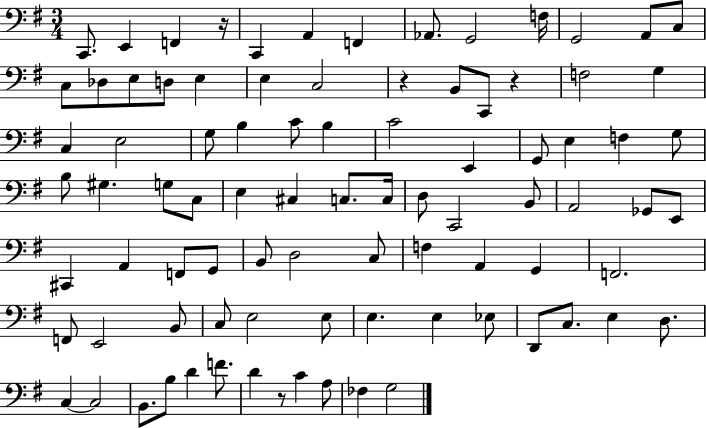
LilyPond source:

{
  \clef bass
  \numericTimeSignature
  \time 3/4
  \key g \major
  c,8. e,4 f,4 r16 | c,4 a,4 f,4 | aes,8. g,2 f16 | g,2 a,8 c8 | \break c8 des8 e8 d8 e4 | e4 c2 | r4 b,8 c,8 r4 | f2 g4 | \break c4 e2 | g8 b4 c'8 b4 | c'2 e,4 | g,8 e4 f4 g8 | \break b8 gis4. g8 c8 | e4 cis4 c8. c16 | d8 c,2 b,8 | a,2 ges,8 e,8 | \break cis,4 a,4 f,8 g,8 | b,8 d2 c8 | f4 a,4 g,4 | f,2. | \break f,8 e,2 b,8 | c8 e2 e8 | e4. e4 ees8 | d,8 c8. e4 d8. | \break c4~ c2 | b,8. b8 d'4 f'8. | d'4 r8 c'4 a8 | fes4 g2 | \break \bar "|."
}